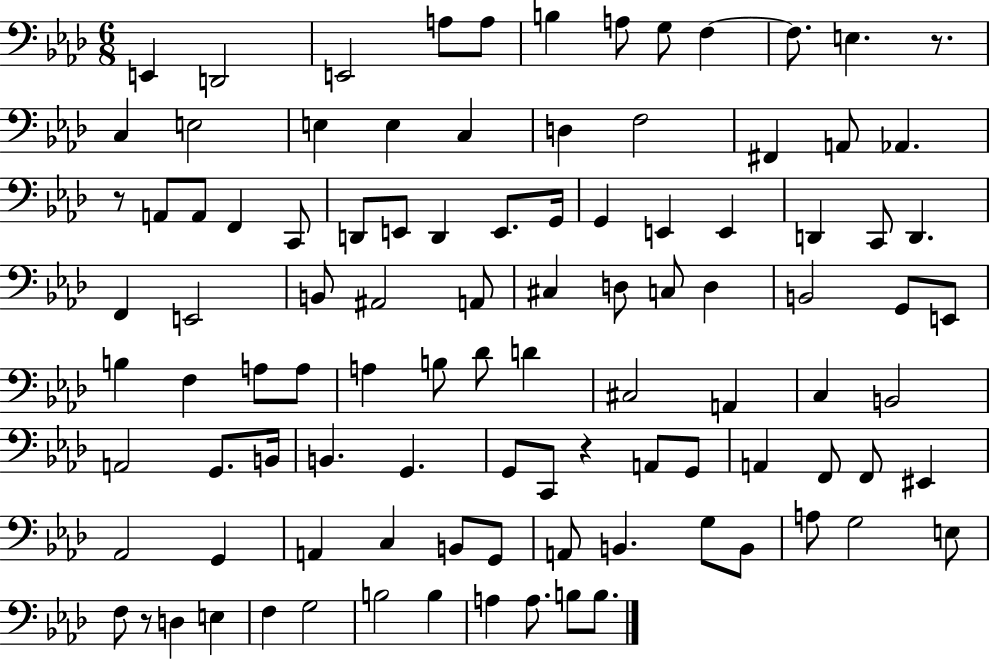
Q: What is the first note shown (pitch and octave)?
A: E2